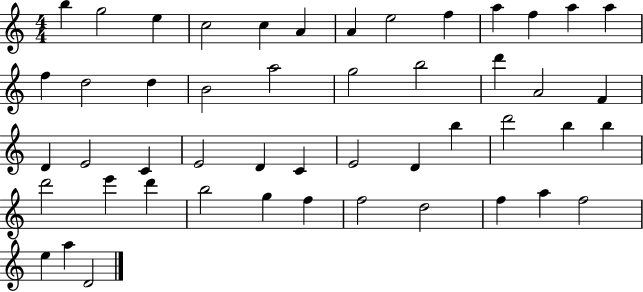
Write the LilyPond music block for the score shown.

{
  \clef treble
  \numericTimeSignature
  \time 4/4
  \key c \major
  b''4 g''2 e''4 | c''2 c''4 a'4 | a'4 e''2 f''4 | a''4 f''4 a''4 a''4 | \break f''4 d''2 d''4 | b'2 a''2 | g''2 b''2 | d'''4 a'2 f'4 | \break d'4 e'2 c'4 | e'2 d'4 c'4 | e'2 d'4 b''4 | d'''2 b''4 b''4 | \break d'''2 e'''4 d'''4 | b''2 g''4 f''4 | f''2 d''2 | f''4 a''4 f''2 | \break e''4 a''4 d'2 | \bar "|."
}